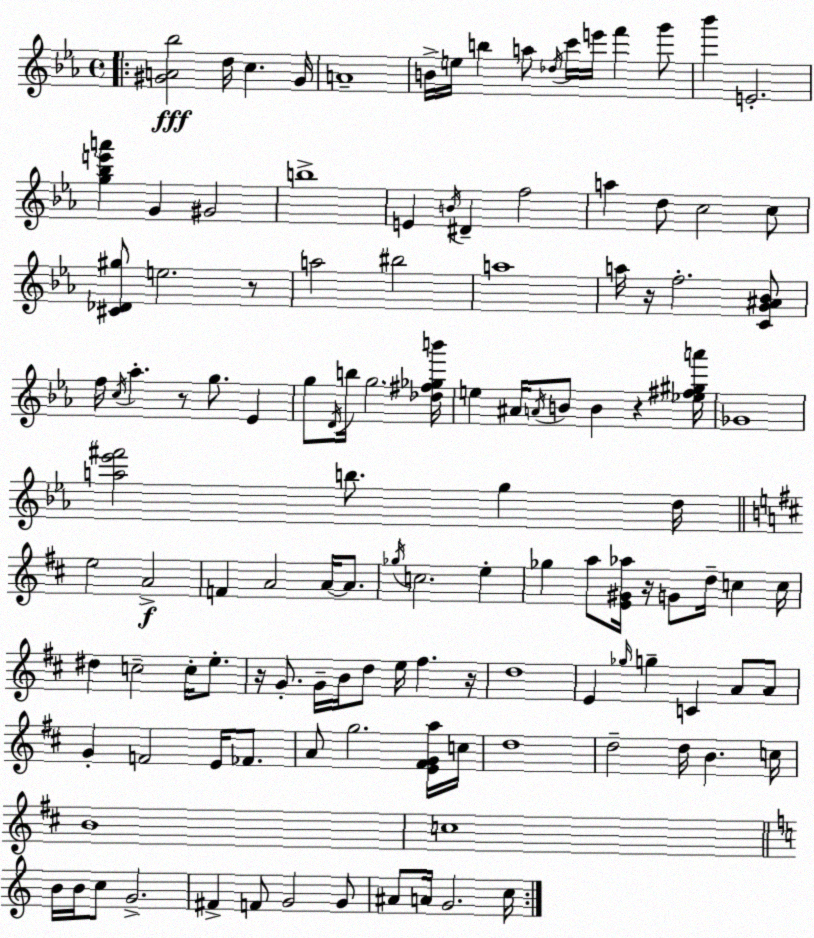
X:1
T:
M:C
L:1/8
K:Eb
|: !fff![^G=Ab]4 d/2 c3 ^G/2 | !tenuto!=A8 | !accent!=B/2 =e/2 =b2 =a {/_d/2} c'/2 =e'/2 f'2 g' | b'2 .=E6 |
[gb=e'=a']2 G2 ^G4 | !accent!=b8 | =E2 {/=B/2} !tenuto!^D2 f4 | =a2 d c4 c |
[^C_D^g] =e6 z | =a4 ^b4 | =a8 | =a/2 z/2 .f6 [CG^AB] |
f/2 {/c/2} .a3 z g3/2 E2 | g {/D/2} =b/2 g6 [_d^f_g=b']/2 | =e2 ^A/2 {/=A/2} =B =B2 z2 [_e^f^g=a']/2 | _G8 |
[=ae'^f']4 =b3/2 g2 d/2 ||
K:D
e4 !f!!accent!A4 | =F2 A4 A/2- A3/2 | {/_g/2} =c6 .e2 | _g2 a [E^G_a]/2 z/2 =G !tenuto!d/2 =c2 =c/2 |
^d2 !tenuto!=c4 .=c/2 .e3/2 | z/2 .G3/2 !tenuto!G/2 B/2 d e/2 f3 z/2 | d8 | E2 {_g/2} !tenuto!=g2 =C2 A A |
.G2 =F4 E/2 _F3/2 | A g6 [EFGa]/2 =c/2 | d8 | !tenuto!d4 d/2 B3 =c/2 |
B8 | =c8 ||
K:C
B/2 B/2 c !accent!G6 | !accent!^F2 =F G4 G | ^A =A/2 G6 c/2 :|